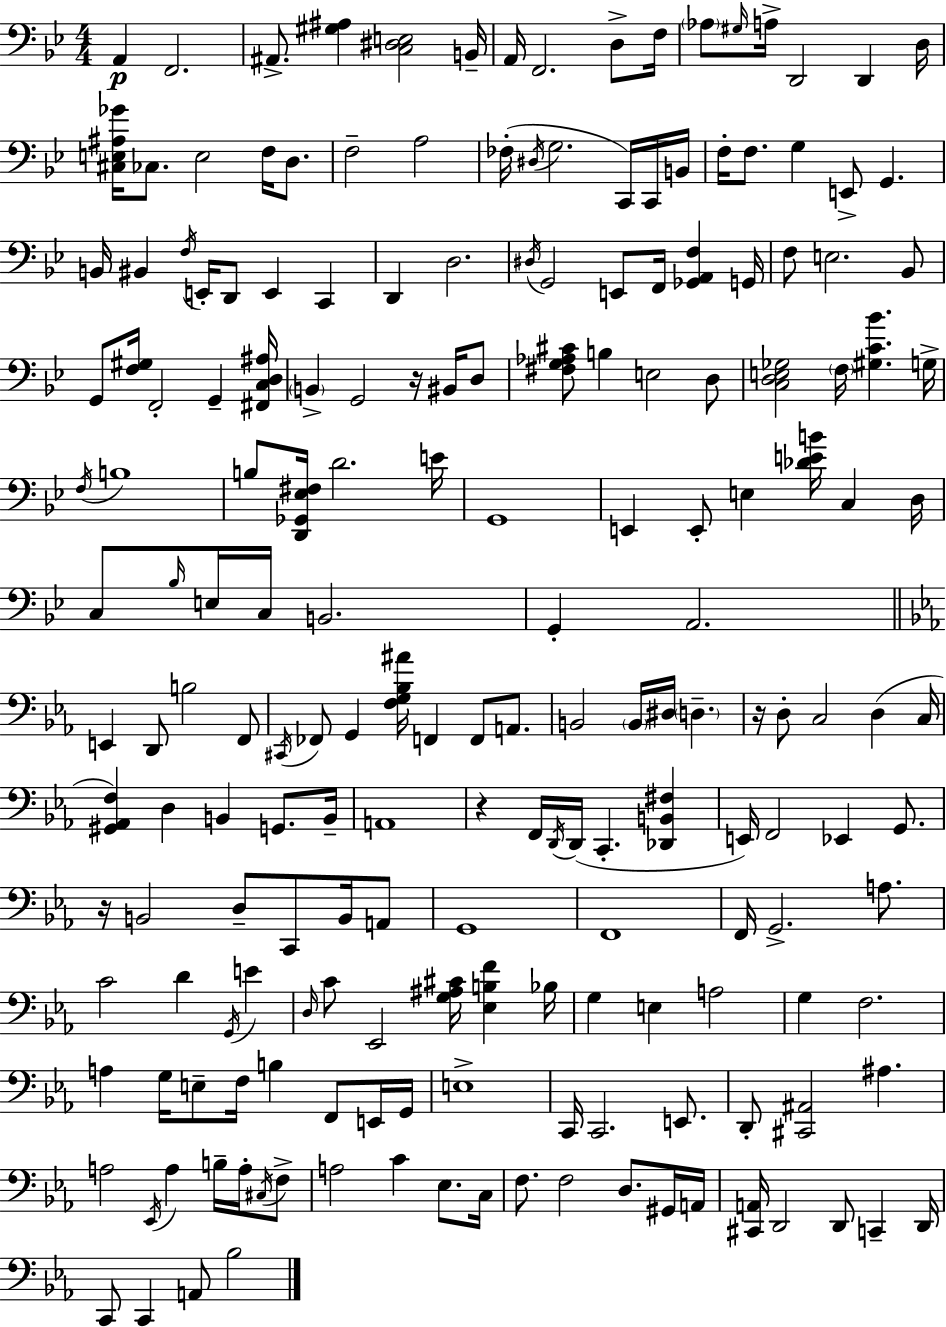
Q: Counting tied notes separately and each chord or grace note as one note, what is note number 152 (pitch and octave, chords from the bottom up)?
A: F3